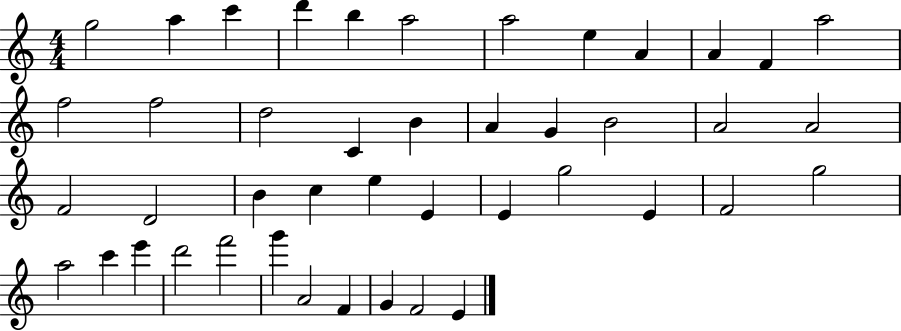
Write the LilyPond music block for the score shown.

{
  \clef treble
  \numericTimeSignature
  \time 4/4
  \key c \major
  g''2 a''4 c'''4 | d'''4 b''4 a''2 | a''2 e''4 a'4 | a'4 f'4 a''2 | \break f''2 f''2 | d''2 c'4 b'4 | a'4 g'4 b'2 | a'2 a'2 | \break f'2 d'2 | b'4 c''4 e''4 e'4 | e'4 g''2 e'4 | f'2 g''2 | \break a''2 c'''4 e'''4 | d'''2 f'''2 | g'''4 a'2 f'4 | g'4 f'2 e'4 | \break \bar "|."
}